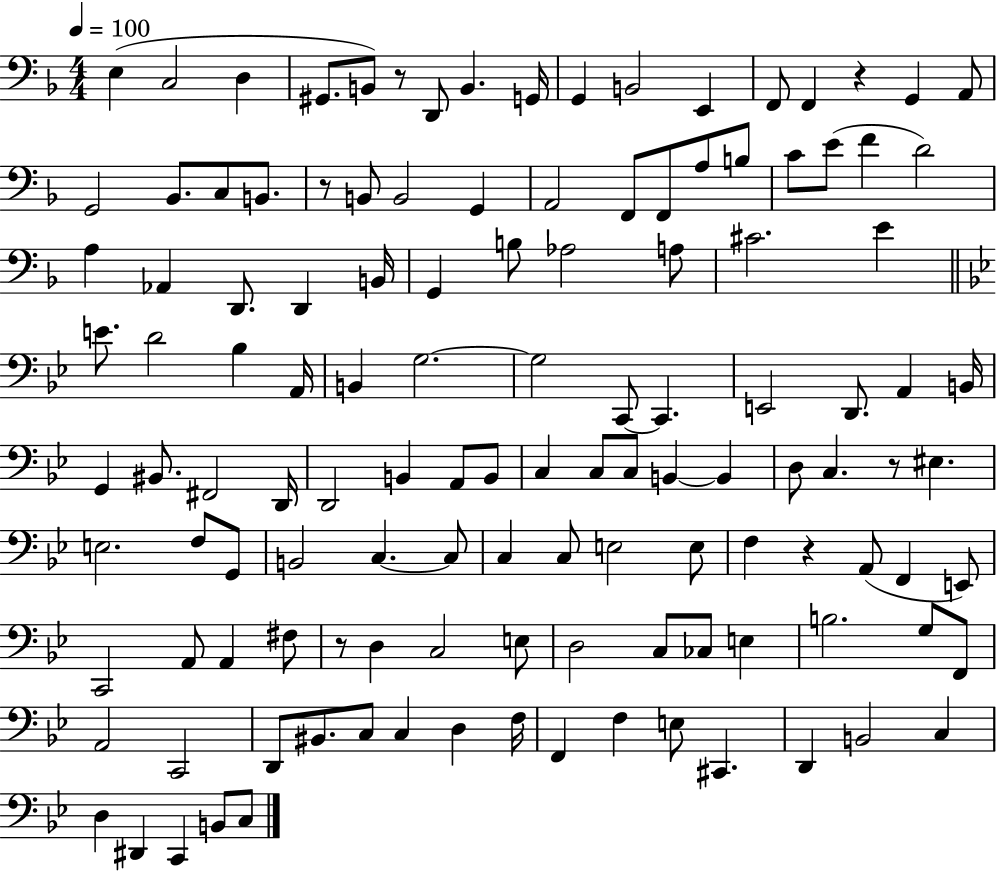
E3/q C3/h D3/q G#2/e. B2/e R/e D2/e B2/q. G2/s G2/q B2/h E2/q F2/e F2/q R/q G2/q A2/e G2/h Bb2/e. C3/e B2/e. R/e B2/e B2/h G2/q A2/h F2/e F2/e A3/e B3/e C4/e E4/e F4/q D4/h A3/q Ab2/q D2/e. D2/q B2/s G2/q B3/e Ab3/h A3/e C#4/h. E4/q E4/e. D4/h Bb3/q A2/s B2/q G3/h. G3/h C2/e C2/q. E2/h D2/e. A2/q B2/s G2/q B#2/e. F#2/h D2/s D2/h B2/q A2/e B2/e C3/q C3/e C3/e B2/q B2/q D3/e C3/q. R/e E#3/q. E3/h. F3/e G2/e B2/h C3/q. C3/e C3/q C3/e E3/h E3/e F3/q R/q A2/e F2/q E2/e C2/h A2/e A2/q F#3/e R/e D3/q C3/h E3/e D3/h C3/e Cb3/e E3/q B3/h. G3/e F2/e A2/h C2/h D2/e B#2/e. C3/e C3/q D3/q F3/s F2/q F3/q E3/e C#2/q. D2/q B2/h C3/q D3/q D#2/q C2/q B2/e C3/e